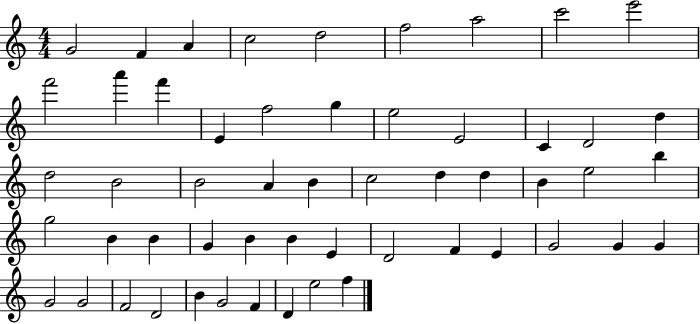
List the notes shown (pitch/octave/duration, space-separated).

G4/h F4/q A4/q C5/h D5/h F5/h A5/h C6/h E6/h F6/h A6/q F6/q E4/q F5/h G5/q E5/h E4/h C4/q D4/h D5/q D5/h B4/h B4/h A4/q B4/q C5/h D5/q D5/q B4/q E5/h B5/q G5/h B4/q B4/q G4/q B4/q B4/q E4/q D4/h F4/q E4/q G4/h G4/q G4/q G4/h G4/h F4/h D4/h B4/q G4/h F4/q D4/q E5/h F5/q